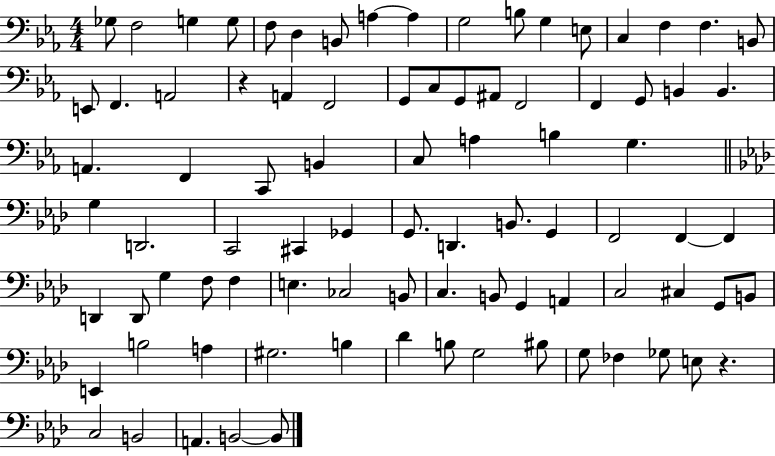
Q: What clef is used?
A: bass